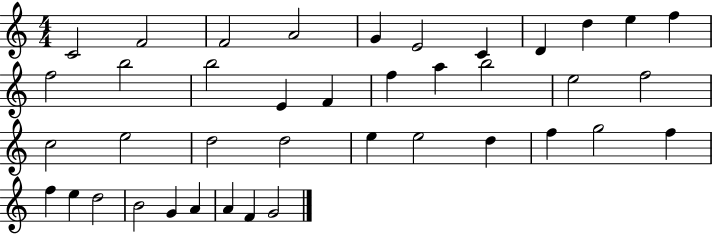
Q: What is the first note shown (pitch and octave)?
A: C4